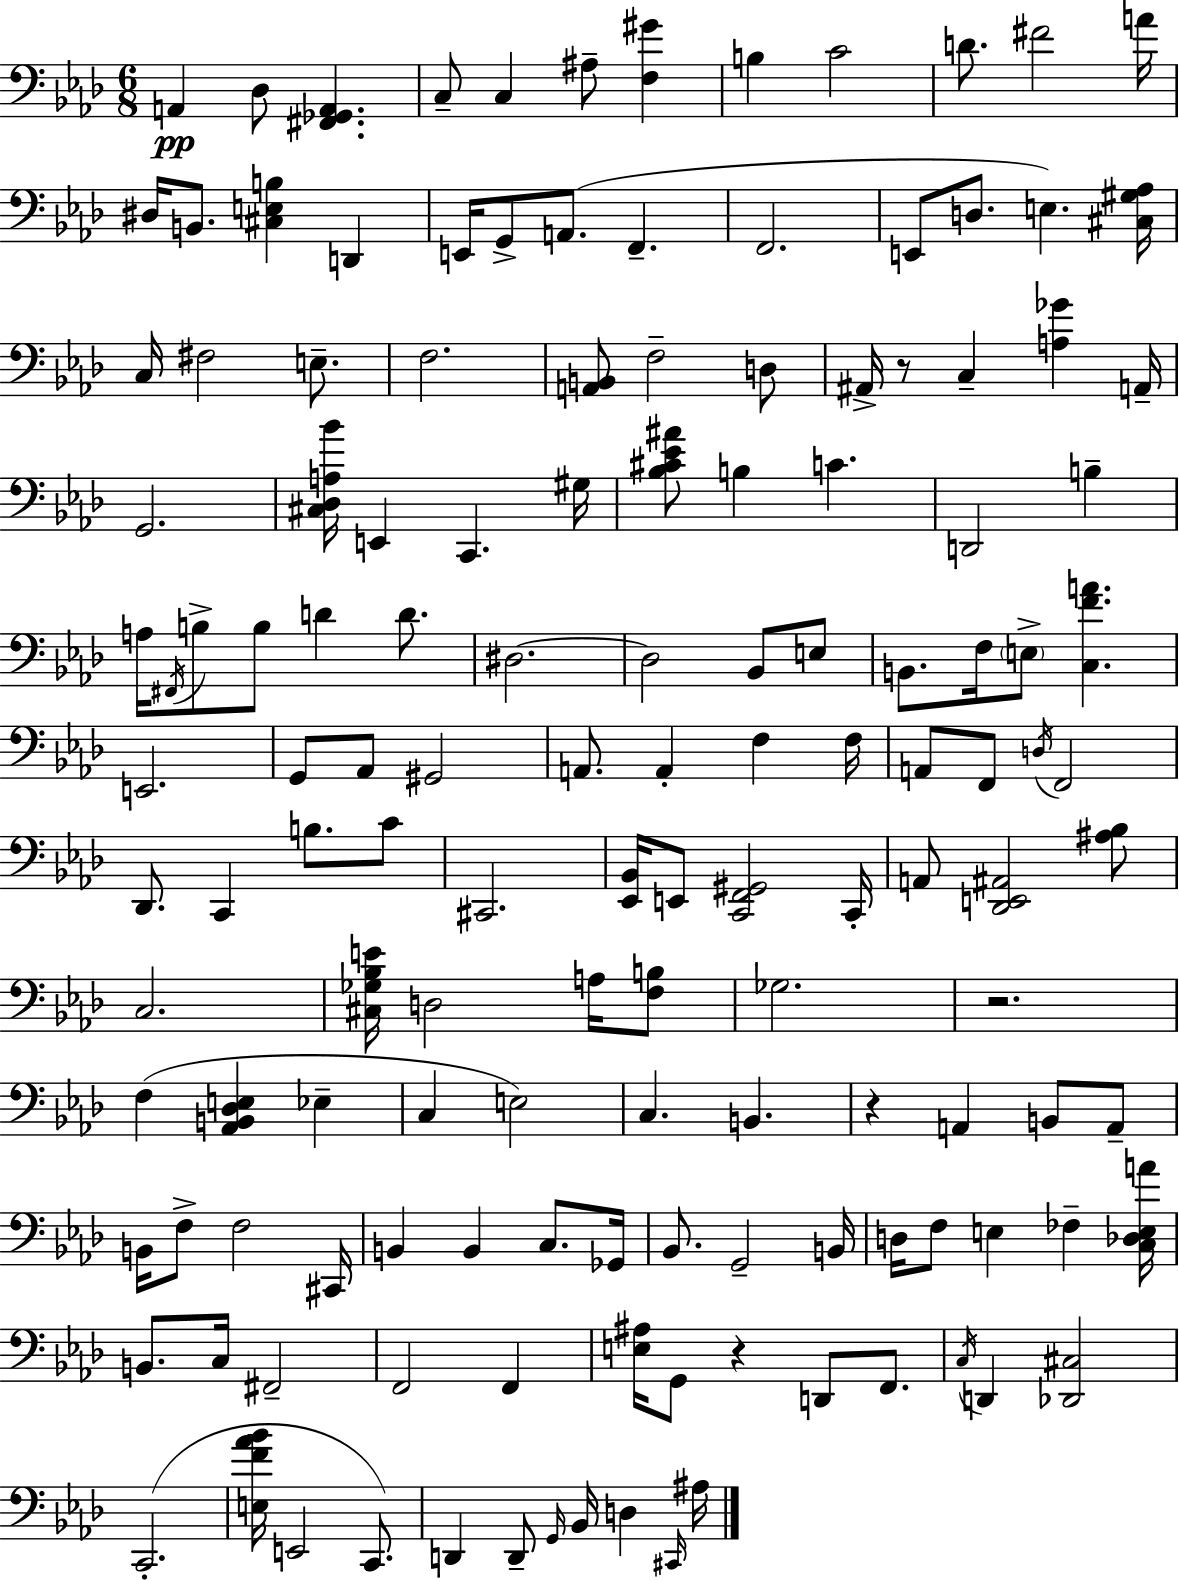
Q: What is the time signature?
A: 6/8